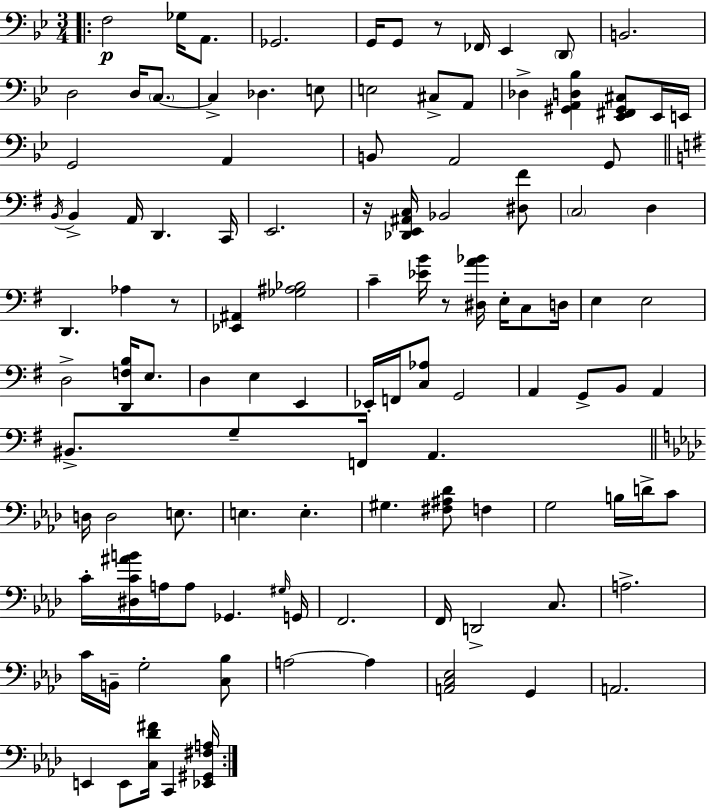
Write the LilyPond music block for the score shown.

{
  \clef bass
  \numericTimeSignature
  \time 3/4
  \key bes \major
  \repeat volta 2 { \bar ".|:" f2\p ges16 a,8. | ges,2. | g,16 g,8 r8 fes,16 ees,4 \parenthesize d,8 | b,2. | \break d2 d16 \parenthesize c8.~ | c4-> des4. e8 | e2 cis8-> a,8 | des4-> <gis, a, d bes>4 <ees, fis, gis, cis>8 ees,16 e,16 | \break g,2 a,4 | b,8 a,2 g,8 | \bar "||" \break \key e \minor \acciaccatura { b,16 } b,4-> a,16 d,4. c,16 | e,2. | r16 <des, e, ais, c>16 bes,2 <dis fis'>8 | \parenthesize c2 d4 | \break d,4. aes4 r8 | <ees, ais,>4 <ges ais bes>2 | c'4-- <ees' b'>16 r8 <dis a' bes'>16 e16-. c8 d16 | e4 e2 | \break d2-> <d, f b>16 e8. | d4 e4 e,4 | ees,16-. f,16 <c aes>8 g,2 | a,4 g,8-> b,8 a,4 | \break bis,8.-> g8-- f,16 a,4. | \bar "||" \break \key aes \major d16 d2 e8. | e4. e4.-. | gis4. <fis ais des'>8 f4 | g2 b16 d'16-> c'8 | \break c'16-. <dis c' ais' b'>16 a16 a8 ges,4. \grace { gis16 } g,16 | f,2. | f,16 d,2-> c8. | a2.-> | \break c'16 b,16-- g2-. <c bes>8 | a2~ a4 | <a, c ees>2 g,4 | a,2. | \break e,4 e,8 <c des' fis'>16 c,4 <ees, gis, fis a>16 | }
}